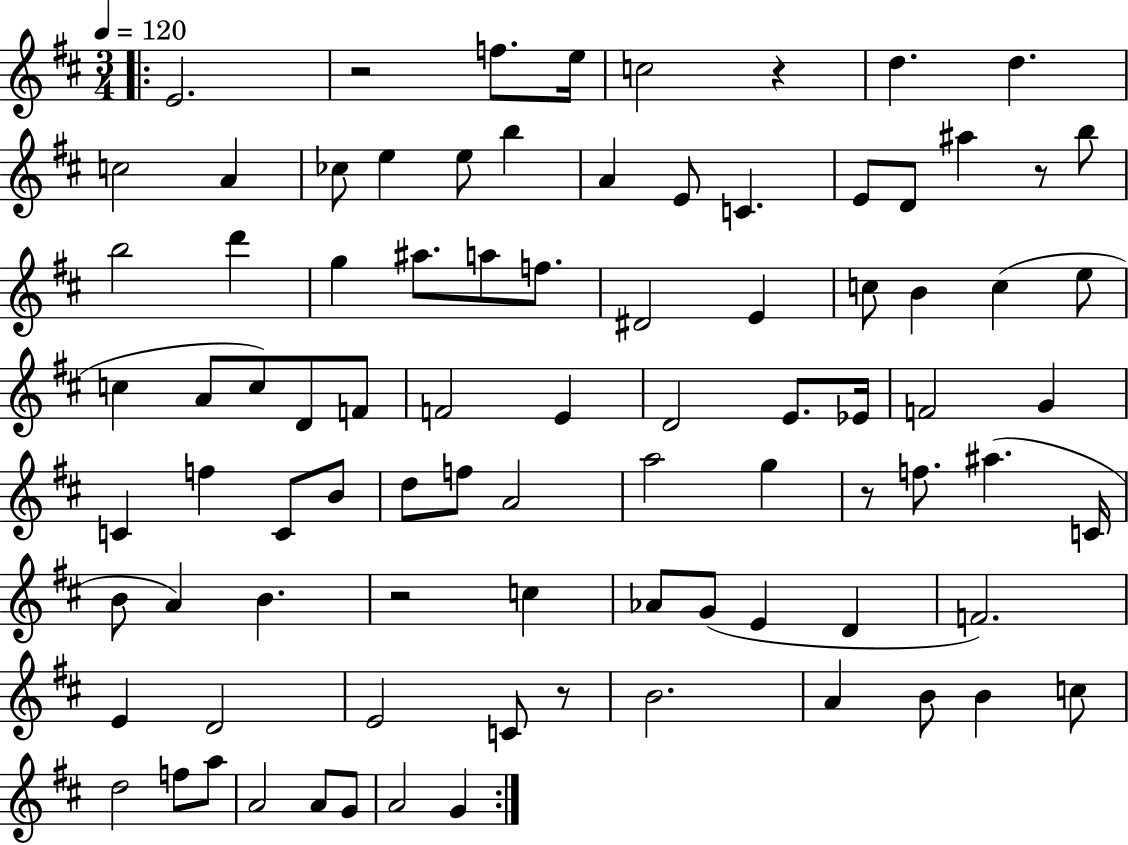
X:1
T:
M:3/4
L:1/8
Q:1/4=120
K:D
|: E6 | z4 =f3/2 e/2 | =c4 z2 | d3 d3 |
=c4 A2 | _c e2 e b2 | A2 E =C3 | E D ^a2 z b |
b4 d'2 | g2 ^a3/2 =a =f3/2 | ^D4 E2 | =c B2 (=c2 e |
=c2 A =c) D =F | =F4 E2 | D4 E3/2 _E/2 | =F4 G2 |
=C2 =f2 =C B | d =f A4 | a4 g2 | z =f3/2 (^a3 =C/2 |
B A2) B3 | z4 =c2 | _A (G E2 D2 | =F6) |
E2 D4 | E4 =C z | B6 | A2 B B2 =c |
d4 =f a | A4 A G | A4 G2 :|